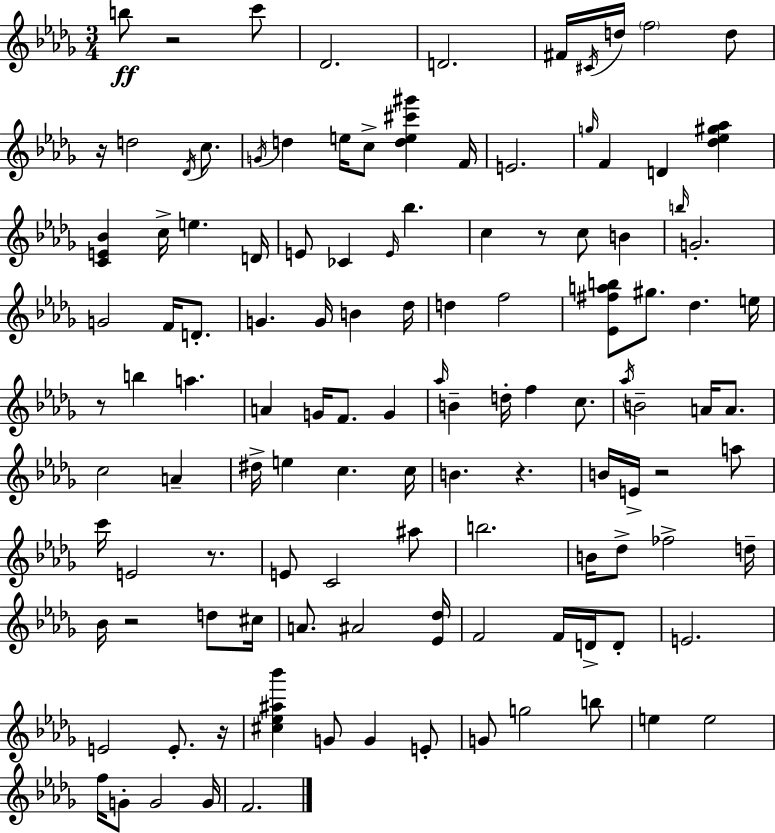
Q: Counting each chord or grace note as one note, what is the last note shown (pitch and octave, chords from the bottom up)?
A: F4